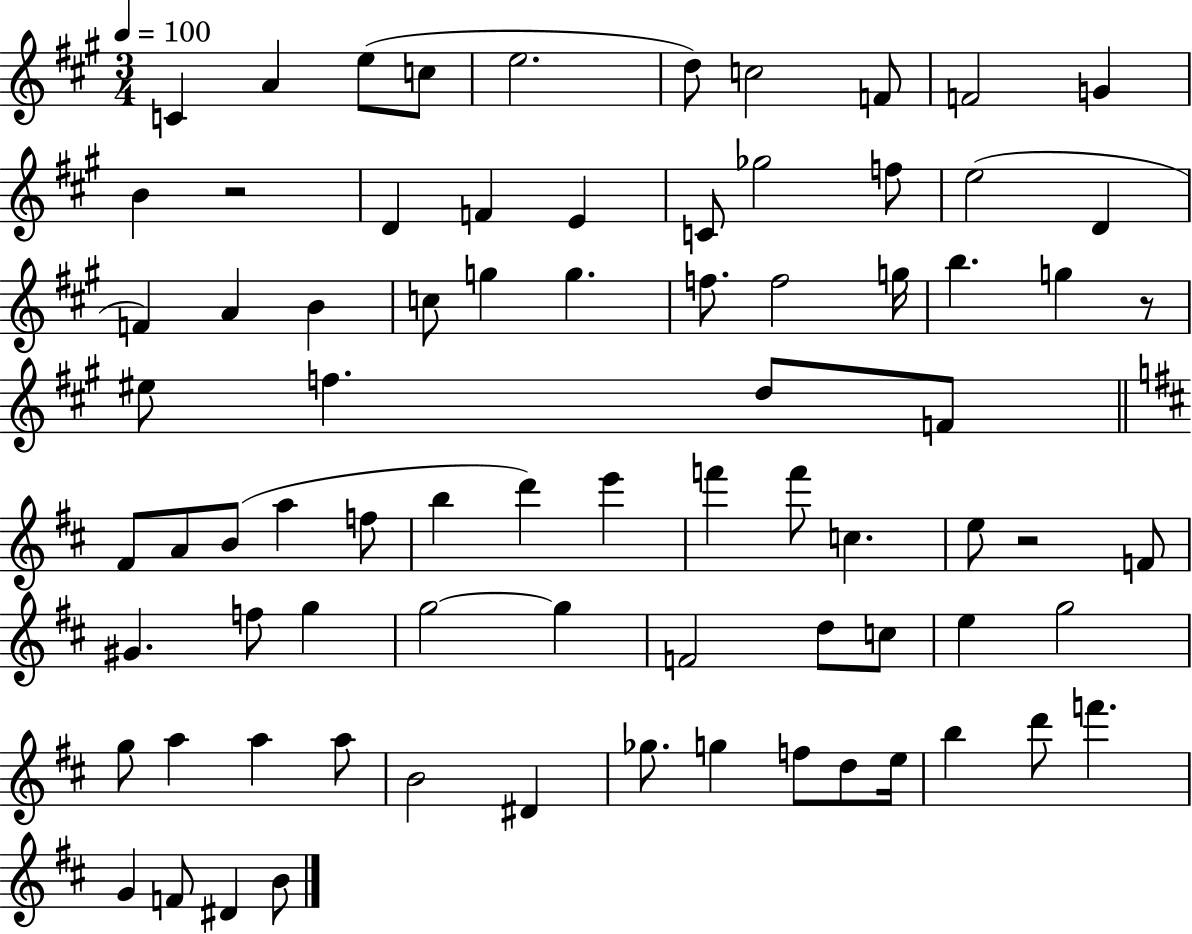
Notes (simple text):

C4/q A4/q E5/e C5/e E5/h. D5/e C5/h F4/e F4/h G4/q B4/q R/h D4/q F4/q E4/q C4/e Gb5/h F5/e E5/h D4/q F4/q A4/q B4/q C5/e G5/q G5/q. F5/e. F5/h G5/s B5/q. G5/q R/e E#5/e F5/q. D5/e F4/e F#4/e A4/e B4/e A5/q F5/e B5/q D6/q E6/q F6/q F6/e C5/q. E5/e R/h F4/e G#4/q. F5/e G5/q G5/h G5/q F4/h D5/e C5/e E5/q G5/h G5/e A5/q A5/q A5/e B4/h D#4/q Gb5/e. G5/q F5/e D5/e E5/s B5/q D6/e F6/q. G4/q F4/e D#4/q B4/e